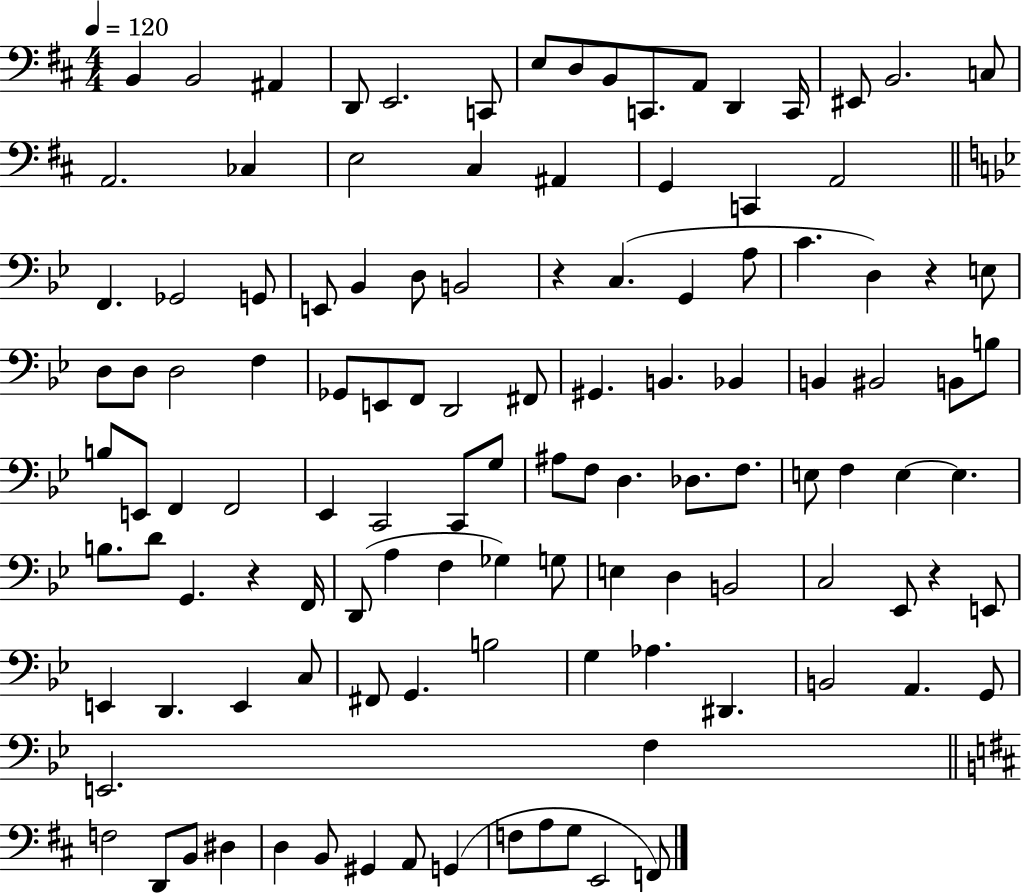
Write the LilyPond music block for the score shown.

{
  \clef bass
  \numericTimeSignature
  \time 4/4
  \key d \major
  \tempo 4 = 120
  b,4 b,2 ais,4 | d,8 e,2. c,8 | e8 d8 b,8 c,8. a,8 d,4 c,16 | eis,8 b,2. c8 | \break a,2. ces4 | e2 cis4 ais,4 | g,4 c,4 a,2 | \bar "||" \break \key bes \major f,4. ges,2 g,8 | e,8 bes,4 d8 b,2 | r4 c4.( g,4 a8 | c'4. d4) r4 e8 | \break d8 d8 d2 f4 | ges,8 e,8 f,8 d,2 fis,8 | gis,4. b,4. bes,4 | b,4 bis,2 b,8 b8 | \break b8 e,8 f,4 f,2 | ees,4 c,2 c,8 g8 | ais8 f8 d4. des8. f8. | e8 f4 e4~ e4. | \break b8. d'8 g,4. r4 f,16 | d,8( a4 f4 ges4) g8 | e4 d4 b,2 | c2 ees,8 r4 e,8 | \break e,4 d,4. e,4 c8 | fis,8 g,4. b2 | g4 aes4. dis,4. | b,2 a,4. g,8 | \break e,2. f4 | \bar "||" \break \key d \major f2 d,8 b,8 dis4 | d4 b,8 gis,4 a,8 g,4( | f8 a8 g8 e,2 f,8) | \bar "|."
}